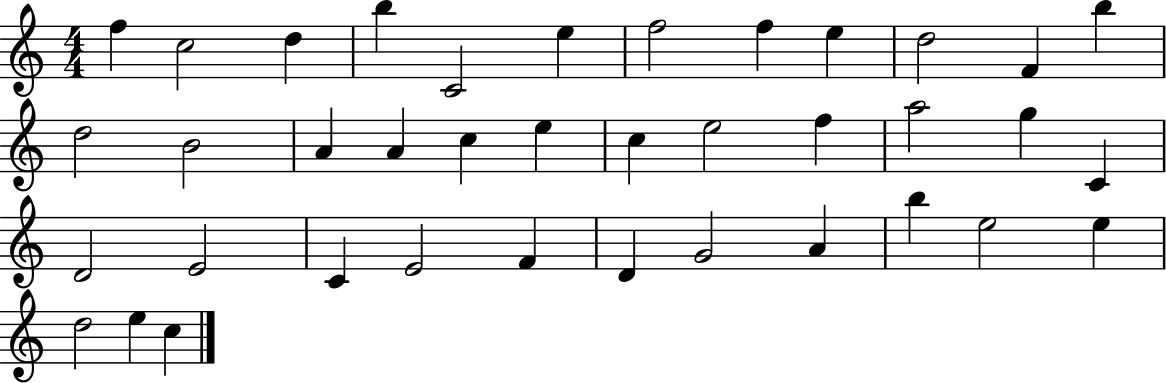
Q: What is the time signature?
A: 4/4